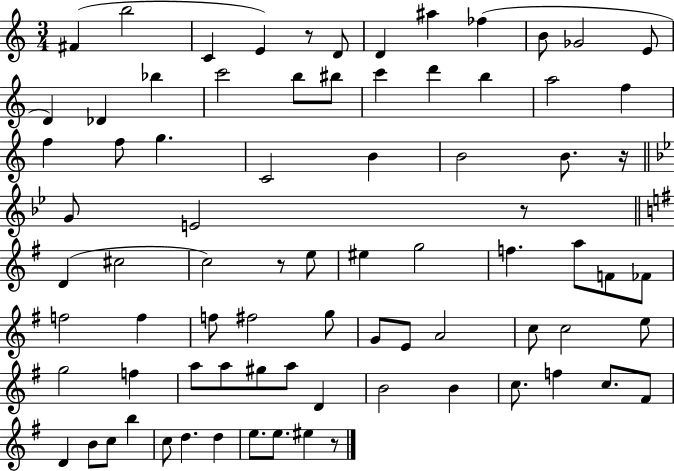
F#4/q B5/h C4/q E4/q R/e D4/e D4/q A#5/q Fb5/q B4/e Gb4/h E4/e D4/q Db4/q Bb5/q C6/h B5/e B#5/e C6/q D6/q B5/q A5/h F5/q F5/q F5/e G5/q. C4/h B4/q B4/h B4/e. R/s G4/e E4/h R/e D4/q C#5/h C5/h R/e E5/e E#5/q G5/h F5/q. A5/e F4/e Fb4/e F5/h F5/q F5/e F#5/h G5/e G4/e E4/e A4/h C5/e C5/h E5/e G5/h F5/q A5/e A5/e G#5/e A5/e D4/q B4/h B4/q C5/e. F5/q C5/e. F#4/e D4/q B4/e C5/e B5/q C5/e D5/q. D5/q E5/e. E5/e. E#5/q R/e